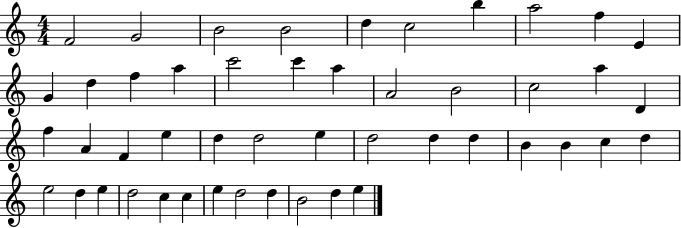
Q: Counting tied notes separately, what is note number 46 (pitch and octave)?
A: B4